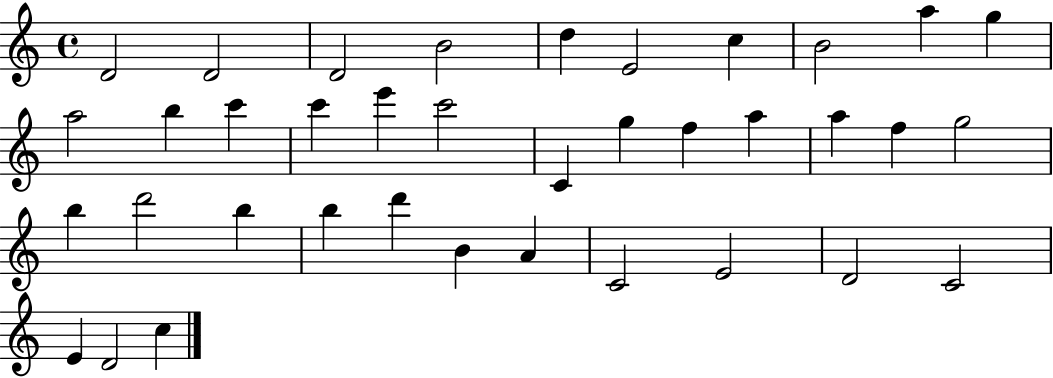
D4/h D4/h D4/h B4/h D5/q E4/h C5/q B4/h A5/q G5/q A5/h B5/q C6/q C6/q E6/q C6/h C4/q G5/q F5/q A5/q A5/q F5/q G5/h B5/q D6/h B5/q B5/q D6/q B4/q A4/q C4/h E4/h D4/h C4/h E4/q D4/h C5/q